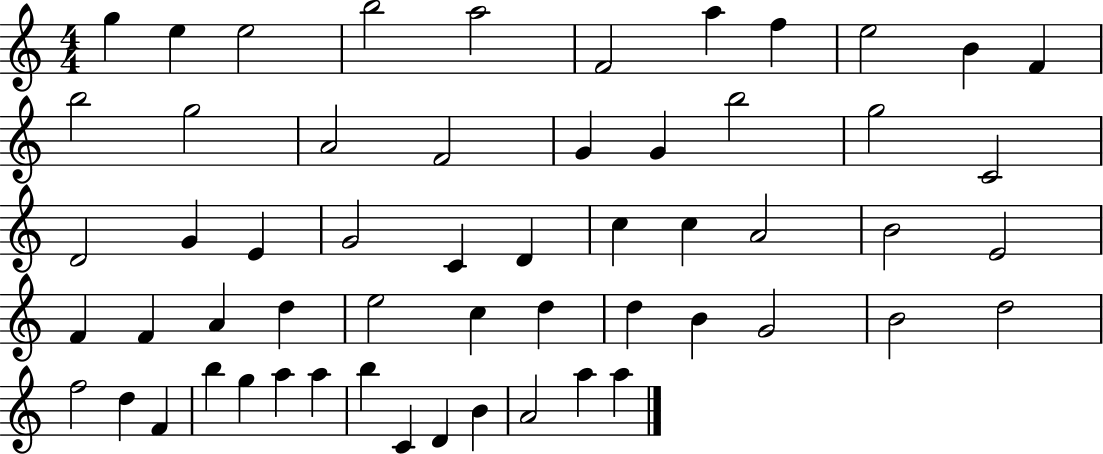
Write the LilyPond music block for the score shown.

{
  \clef treble
  \numericTimeSignature
  \time 4/4
  \key c \major
  g''4 e''4 e''2 | b''2 a''2 | f'2 a''4 f''4 | e''2 b'4 f'4 | \break b''2 g''2 | a'2 f'2 | g'4 g'4 b''2 | g''2 c'2 | \break d'2 g'4 e'4 | g'2 c'4 d'4 | c''4 c''4 a'2 | b'2 e'2 | \break f'4 f'4 a'4 d''4 | e''2 c''4 d''4 | d''4 b'4 g'2 | b'2 d''2 | \break f''2 d''4 f'4 | b''4 g''4 a''4 a''4 | b''4 c'4 d'4 b'4 | a'2 a''4 a''4 | \break \bar "|."
}